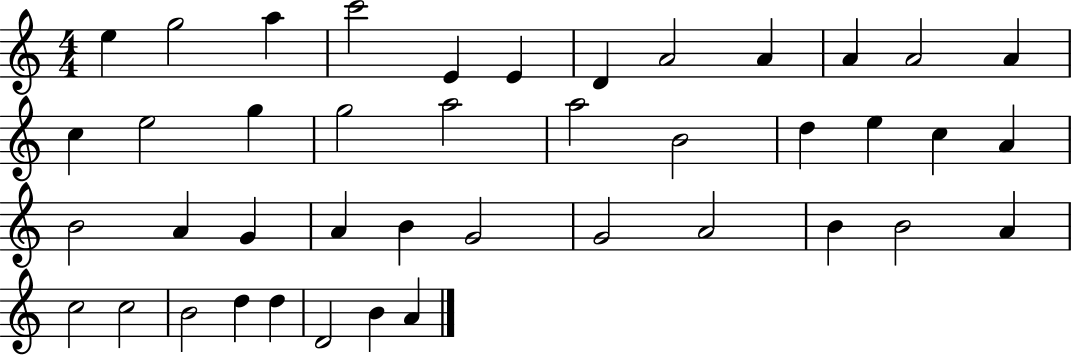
{
  \clef treble
  \numericTimeSignature
  \time 4/4
  \key c \major
  e''4 g''2 a''4 | c'''2 e'4 e'4 | d'4 a'2 a'4 | a'4 a'2 a'4 | \break c''4 e''2 g''4 | g''2 a''2 | a''2 b'2 | d''4 e''4 c''4 a'4 | \break b'2 a'4 g'4 | a'4 b'4 g'2 | g'2 a'2 | b'4 b'2 a'4 | \break c''2 c''2 | b'2 d''4 d''4 | d'2 b'4 a'4 | \bar "|."
}